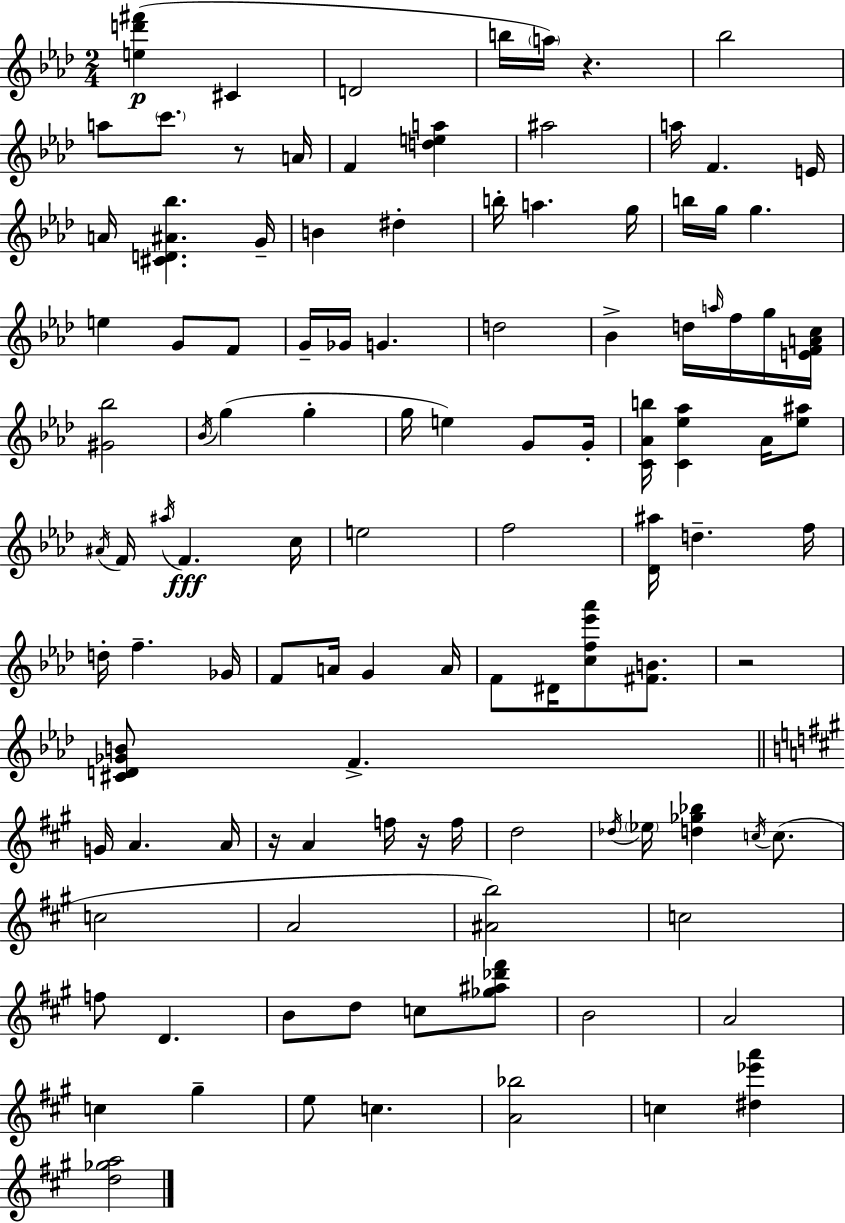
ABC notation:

X:1
T:
M:2/4
L:1/8
K:Ab
(!p![=e=d'^f']2 ^C2 | =D4 | =b/2 =a/2) z3 | b4 |
=a c'3/2 z =A/2 | F2 [=d=e=a]2 | ^a4 | =a/2 F3 =E/2 |
=A/2 [^C=D^Ab]3 !tenuto!G/2 | =B2 .^d2 | .=b/2 =a3 g/2 | =b/2 g/2 g3 |
=e2 G F | !tenuto!G/2 _G/2 =G3 | =d4 | !accent!B2 =d/2 {=a/2} f/2 g/2 [=EF=Ac]/2 |
[^Gb]4 | {/B/2} (g2 .g2 | g/2 =e2) G .G/2 | [CA=b]/2 [Cea]2 A/2 [e^a] |
{/^A/2} F/2 {/^a/2} !fff!F3 c/2 | =e4 | f4 | [D^a]/2 !tenuto!=d3 f/2 |
.=d/2 !tenuto!f3 _G/2 | F =A/2 G2 =A/2 | F ^D/2 [cfe'a'] [^F=B]3/2 | z4 |
[^C=D_G=B] !accent!F3 ||
K:A
=G/2 A3 A/2 | z/2 A2 =f/2 z/2 =f/2 | d4 | {/_d/2} _e/2 [=d_g_b]2 {/=c/2} (=c3/2 |
=c4 | A4 | [^Ab]4) | =c4 |
=f D3 | B d =c [_g^a_d'f'] | B4 | A4 |
=c2 !tenuto!g2 | e =c3 | [A_b]4 | =c2 [^d_e'a']2 |
[d_ga]4 |]